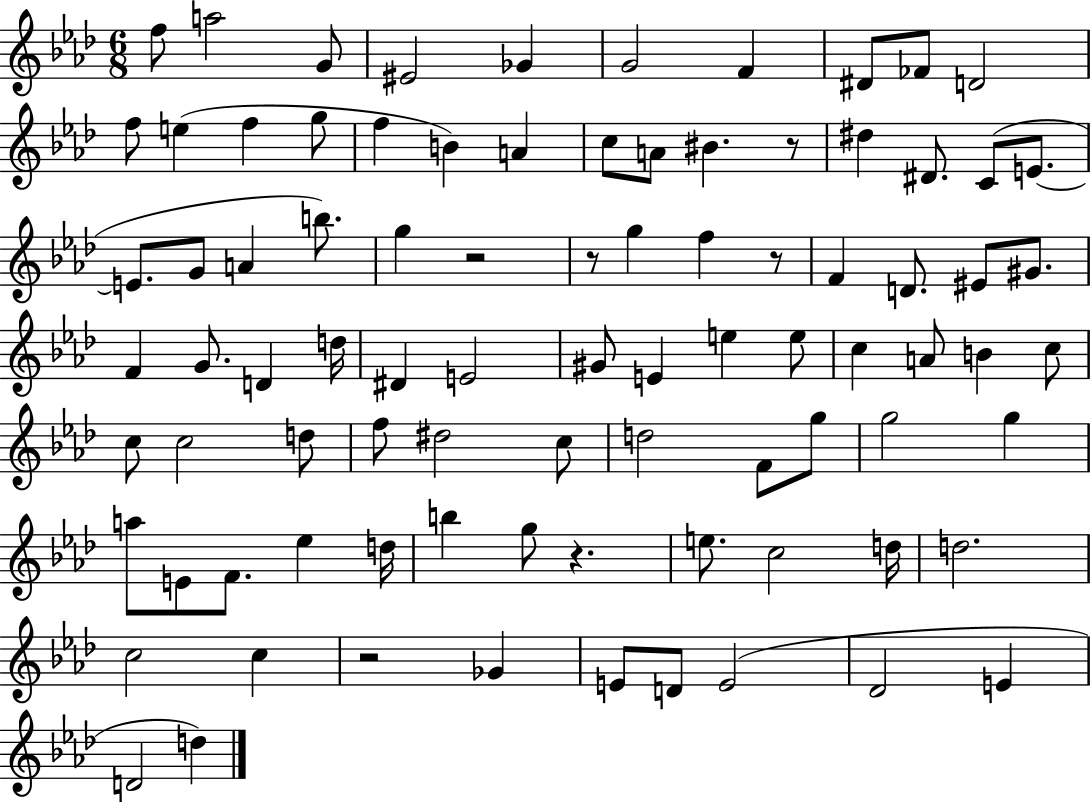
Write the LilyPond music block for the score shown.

{
  \clef treble
  \numericTimeSignature
  \time 6/8
  \key aes \major
  f''8 a''2 g'8 | eis'2 ges'4 | g'2 f'4 | dis'8 fes'8 d'2 | \break f''8 e''4( f''4 g''8 | f''4 b'4) a'4 | c''8 a'8 bis'4. r8 | dis''4 dis'8. c'8( e'8.~ | \break e'8. g'8 a'4 b''8.) | g''4 r2 | r8 g''4 f''4 r8 | f'4 d'8. eis'8 gis'8. | \break f'4 g'8. d'4 d''16 | dis'4 e'2 | gis'8 e'4 e''4 e''8 | c''4 a'8 b'4 c''8 | \break c''8 c''2 d''8 | f''8 dis''2 c''8 | d''2 f'8 g''8 | g''2 g''4 | \break a''8 e'8 f'8. ees''4 d''16 | b''4 g''8 r4. | e''8. c''2 d''16 | d''2. | \break c''2 c''4 | r2 ges'4 | e'8 d'8 e'2( | des'2 e'4 | \break d'2 d''4) | \bar "|."
}